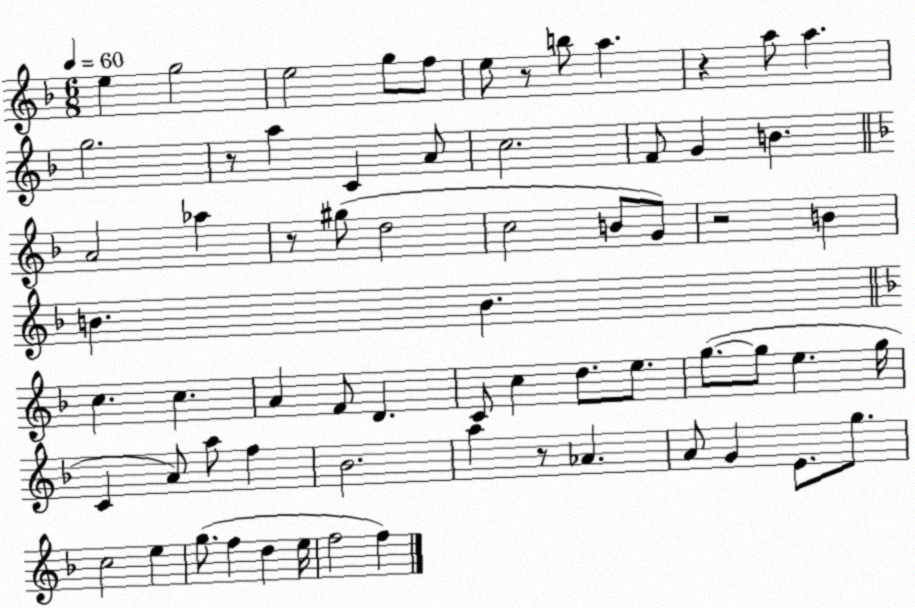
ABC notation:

X:1
T:
M:6/8
L:1/8
Q:1/4=60
K:F
e2 g4 | e4 g f | e z =b a3 | z2 a a3 |
g6 | z a2 C2 A | c6 | F G2 =B3 ||
K:F
A4 _a2 | z (^g d4 | c4 =B G) | z4 =B2 |
=B3 =B3 ||
K:F
c3 c3 | A2 F D3 | C c2 d3/2 e3/2 | (g3/2- g e3 g/2 |
C2 A) a f2 | B6 | a2 z _A3 | A G2 E3/2 g3/2 |
c4 e2 | (g3/2 f2 d2 e/2 | f4 f2) |]